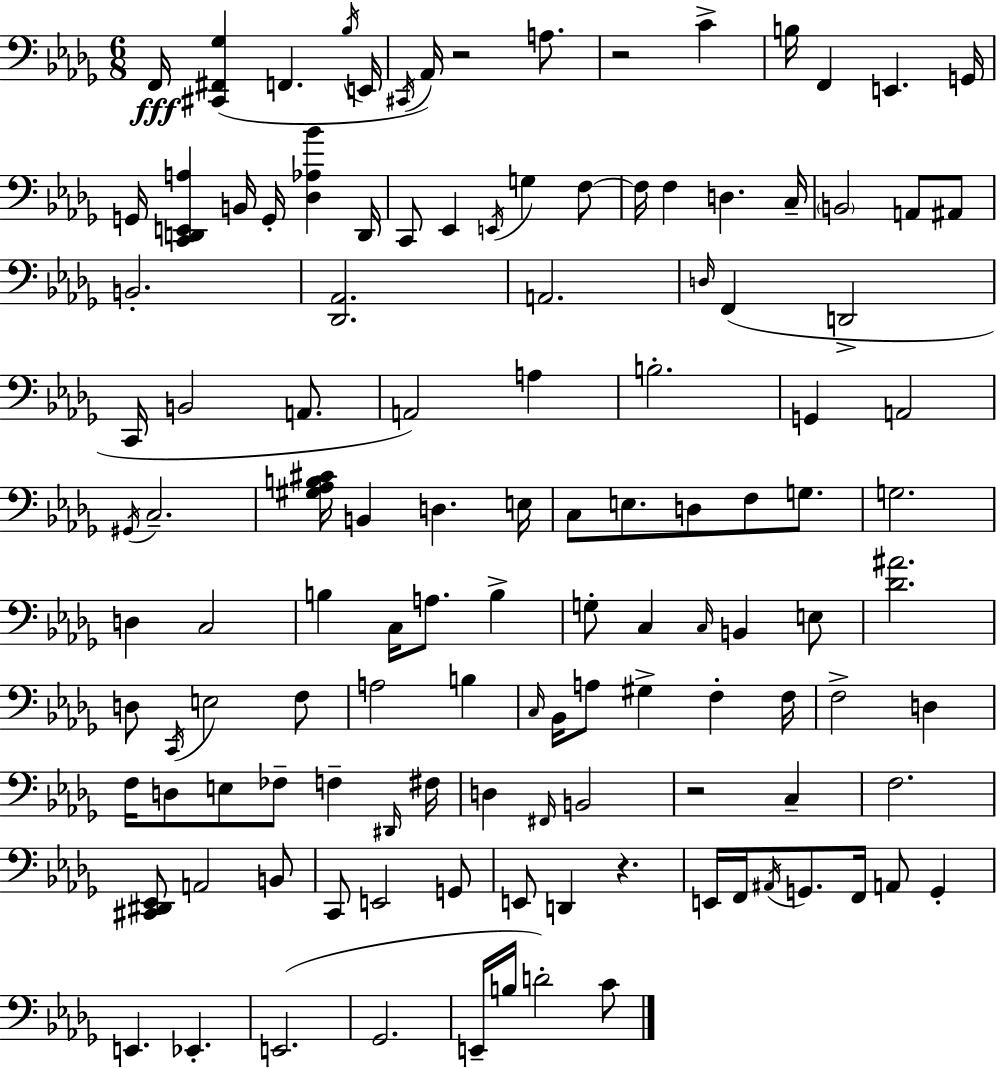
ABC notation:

X:1
T:
M:6/8
L:1/8
K:Bbm clef=bass
!fff!F,,/2 ([^C,,^F,,G,]2 =F,,3 {/B,/2} =E,,/2 | {/^C,,/2} A,,/2) z4 =A,3/2 | z4 !accent!C2 | =B,/2 F,,2 =E,,3 =G,,/2 |
=G,,/2 [C,,=D,,=E,,=A,]2 =B,,/2 .=G,,/2 [_D,_A,_B]2 =D,,/2 | C,, E,,2 {/=E,,/2} =G,2 F,- | F,/2 F,2 =D,3 !tenuto!C,/2 | =B,,4 =A,, ^A,, |
.=B,,6 | [D,,A,,]6 | =A,,6 | {=D,/2} (F,,2 !accent!=D,,4 |
C,,/2 =B,,4 =A,,3/2 | =A,,4) =A,2 | .=B,6 | =G,,2 =A,,4 |
{/^G,,/2} !tenuto!C,6 | [^G,A,=B,^C]/2 =B,,2 =D,3 =E,/2 | C, =E,3/2 =D, F, =G,3/2 | =G,6 |
=D,2 C,4 | =B,2 C,/2 =A,3/2 !accent!=B,2 | .=G, C,2 {C,/2} =B,,2 =E, | [D^A]6 |
=D, {/C,,/2} =E,4 F, | =A,4 =B,2 | {C,/2} B,,/2 =A, !accent!^G,2 .F,2 F,/2 | !accent!F,4 =D,2 |
F,/2 =D, =E, !tenuto!_F, !tenuto!=F,2 {^D,,/2} ^F,/2 | =D,2 {^F,,/2} =B,,4 | z4 !tenuto!C,2 | F,6 |
[^C,,^D,,E,,] =A,,4 =B,, | C,, =E,,4 =G,, | =E,, =D,,2 z3 | =E,,/2 F,,/2 {/^A,,/2} =G,,3/2 F,,/2 =A,, .=G,,2 |
=E,,3 ._E,,3 | (=E,,6 | G,,6 | !tenuto!=E,,/2 =B,/2 .=D4) C |]